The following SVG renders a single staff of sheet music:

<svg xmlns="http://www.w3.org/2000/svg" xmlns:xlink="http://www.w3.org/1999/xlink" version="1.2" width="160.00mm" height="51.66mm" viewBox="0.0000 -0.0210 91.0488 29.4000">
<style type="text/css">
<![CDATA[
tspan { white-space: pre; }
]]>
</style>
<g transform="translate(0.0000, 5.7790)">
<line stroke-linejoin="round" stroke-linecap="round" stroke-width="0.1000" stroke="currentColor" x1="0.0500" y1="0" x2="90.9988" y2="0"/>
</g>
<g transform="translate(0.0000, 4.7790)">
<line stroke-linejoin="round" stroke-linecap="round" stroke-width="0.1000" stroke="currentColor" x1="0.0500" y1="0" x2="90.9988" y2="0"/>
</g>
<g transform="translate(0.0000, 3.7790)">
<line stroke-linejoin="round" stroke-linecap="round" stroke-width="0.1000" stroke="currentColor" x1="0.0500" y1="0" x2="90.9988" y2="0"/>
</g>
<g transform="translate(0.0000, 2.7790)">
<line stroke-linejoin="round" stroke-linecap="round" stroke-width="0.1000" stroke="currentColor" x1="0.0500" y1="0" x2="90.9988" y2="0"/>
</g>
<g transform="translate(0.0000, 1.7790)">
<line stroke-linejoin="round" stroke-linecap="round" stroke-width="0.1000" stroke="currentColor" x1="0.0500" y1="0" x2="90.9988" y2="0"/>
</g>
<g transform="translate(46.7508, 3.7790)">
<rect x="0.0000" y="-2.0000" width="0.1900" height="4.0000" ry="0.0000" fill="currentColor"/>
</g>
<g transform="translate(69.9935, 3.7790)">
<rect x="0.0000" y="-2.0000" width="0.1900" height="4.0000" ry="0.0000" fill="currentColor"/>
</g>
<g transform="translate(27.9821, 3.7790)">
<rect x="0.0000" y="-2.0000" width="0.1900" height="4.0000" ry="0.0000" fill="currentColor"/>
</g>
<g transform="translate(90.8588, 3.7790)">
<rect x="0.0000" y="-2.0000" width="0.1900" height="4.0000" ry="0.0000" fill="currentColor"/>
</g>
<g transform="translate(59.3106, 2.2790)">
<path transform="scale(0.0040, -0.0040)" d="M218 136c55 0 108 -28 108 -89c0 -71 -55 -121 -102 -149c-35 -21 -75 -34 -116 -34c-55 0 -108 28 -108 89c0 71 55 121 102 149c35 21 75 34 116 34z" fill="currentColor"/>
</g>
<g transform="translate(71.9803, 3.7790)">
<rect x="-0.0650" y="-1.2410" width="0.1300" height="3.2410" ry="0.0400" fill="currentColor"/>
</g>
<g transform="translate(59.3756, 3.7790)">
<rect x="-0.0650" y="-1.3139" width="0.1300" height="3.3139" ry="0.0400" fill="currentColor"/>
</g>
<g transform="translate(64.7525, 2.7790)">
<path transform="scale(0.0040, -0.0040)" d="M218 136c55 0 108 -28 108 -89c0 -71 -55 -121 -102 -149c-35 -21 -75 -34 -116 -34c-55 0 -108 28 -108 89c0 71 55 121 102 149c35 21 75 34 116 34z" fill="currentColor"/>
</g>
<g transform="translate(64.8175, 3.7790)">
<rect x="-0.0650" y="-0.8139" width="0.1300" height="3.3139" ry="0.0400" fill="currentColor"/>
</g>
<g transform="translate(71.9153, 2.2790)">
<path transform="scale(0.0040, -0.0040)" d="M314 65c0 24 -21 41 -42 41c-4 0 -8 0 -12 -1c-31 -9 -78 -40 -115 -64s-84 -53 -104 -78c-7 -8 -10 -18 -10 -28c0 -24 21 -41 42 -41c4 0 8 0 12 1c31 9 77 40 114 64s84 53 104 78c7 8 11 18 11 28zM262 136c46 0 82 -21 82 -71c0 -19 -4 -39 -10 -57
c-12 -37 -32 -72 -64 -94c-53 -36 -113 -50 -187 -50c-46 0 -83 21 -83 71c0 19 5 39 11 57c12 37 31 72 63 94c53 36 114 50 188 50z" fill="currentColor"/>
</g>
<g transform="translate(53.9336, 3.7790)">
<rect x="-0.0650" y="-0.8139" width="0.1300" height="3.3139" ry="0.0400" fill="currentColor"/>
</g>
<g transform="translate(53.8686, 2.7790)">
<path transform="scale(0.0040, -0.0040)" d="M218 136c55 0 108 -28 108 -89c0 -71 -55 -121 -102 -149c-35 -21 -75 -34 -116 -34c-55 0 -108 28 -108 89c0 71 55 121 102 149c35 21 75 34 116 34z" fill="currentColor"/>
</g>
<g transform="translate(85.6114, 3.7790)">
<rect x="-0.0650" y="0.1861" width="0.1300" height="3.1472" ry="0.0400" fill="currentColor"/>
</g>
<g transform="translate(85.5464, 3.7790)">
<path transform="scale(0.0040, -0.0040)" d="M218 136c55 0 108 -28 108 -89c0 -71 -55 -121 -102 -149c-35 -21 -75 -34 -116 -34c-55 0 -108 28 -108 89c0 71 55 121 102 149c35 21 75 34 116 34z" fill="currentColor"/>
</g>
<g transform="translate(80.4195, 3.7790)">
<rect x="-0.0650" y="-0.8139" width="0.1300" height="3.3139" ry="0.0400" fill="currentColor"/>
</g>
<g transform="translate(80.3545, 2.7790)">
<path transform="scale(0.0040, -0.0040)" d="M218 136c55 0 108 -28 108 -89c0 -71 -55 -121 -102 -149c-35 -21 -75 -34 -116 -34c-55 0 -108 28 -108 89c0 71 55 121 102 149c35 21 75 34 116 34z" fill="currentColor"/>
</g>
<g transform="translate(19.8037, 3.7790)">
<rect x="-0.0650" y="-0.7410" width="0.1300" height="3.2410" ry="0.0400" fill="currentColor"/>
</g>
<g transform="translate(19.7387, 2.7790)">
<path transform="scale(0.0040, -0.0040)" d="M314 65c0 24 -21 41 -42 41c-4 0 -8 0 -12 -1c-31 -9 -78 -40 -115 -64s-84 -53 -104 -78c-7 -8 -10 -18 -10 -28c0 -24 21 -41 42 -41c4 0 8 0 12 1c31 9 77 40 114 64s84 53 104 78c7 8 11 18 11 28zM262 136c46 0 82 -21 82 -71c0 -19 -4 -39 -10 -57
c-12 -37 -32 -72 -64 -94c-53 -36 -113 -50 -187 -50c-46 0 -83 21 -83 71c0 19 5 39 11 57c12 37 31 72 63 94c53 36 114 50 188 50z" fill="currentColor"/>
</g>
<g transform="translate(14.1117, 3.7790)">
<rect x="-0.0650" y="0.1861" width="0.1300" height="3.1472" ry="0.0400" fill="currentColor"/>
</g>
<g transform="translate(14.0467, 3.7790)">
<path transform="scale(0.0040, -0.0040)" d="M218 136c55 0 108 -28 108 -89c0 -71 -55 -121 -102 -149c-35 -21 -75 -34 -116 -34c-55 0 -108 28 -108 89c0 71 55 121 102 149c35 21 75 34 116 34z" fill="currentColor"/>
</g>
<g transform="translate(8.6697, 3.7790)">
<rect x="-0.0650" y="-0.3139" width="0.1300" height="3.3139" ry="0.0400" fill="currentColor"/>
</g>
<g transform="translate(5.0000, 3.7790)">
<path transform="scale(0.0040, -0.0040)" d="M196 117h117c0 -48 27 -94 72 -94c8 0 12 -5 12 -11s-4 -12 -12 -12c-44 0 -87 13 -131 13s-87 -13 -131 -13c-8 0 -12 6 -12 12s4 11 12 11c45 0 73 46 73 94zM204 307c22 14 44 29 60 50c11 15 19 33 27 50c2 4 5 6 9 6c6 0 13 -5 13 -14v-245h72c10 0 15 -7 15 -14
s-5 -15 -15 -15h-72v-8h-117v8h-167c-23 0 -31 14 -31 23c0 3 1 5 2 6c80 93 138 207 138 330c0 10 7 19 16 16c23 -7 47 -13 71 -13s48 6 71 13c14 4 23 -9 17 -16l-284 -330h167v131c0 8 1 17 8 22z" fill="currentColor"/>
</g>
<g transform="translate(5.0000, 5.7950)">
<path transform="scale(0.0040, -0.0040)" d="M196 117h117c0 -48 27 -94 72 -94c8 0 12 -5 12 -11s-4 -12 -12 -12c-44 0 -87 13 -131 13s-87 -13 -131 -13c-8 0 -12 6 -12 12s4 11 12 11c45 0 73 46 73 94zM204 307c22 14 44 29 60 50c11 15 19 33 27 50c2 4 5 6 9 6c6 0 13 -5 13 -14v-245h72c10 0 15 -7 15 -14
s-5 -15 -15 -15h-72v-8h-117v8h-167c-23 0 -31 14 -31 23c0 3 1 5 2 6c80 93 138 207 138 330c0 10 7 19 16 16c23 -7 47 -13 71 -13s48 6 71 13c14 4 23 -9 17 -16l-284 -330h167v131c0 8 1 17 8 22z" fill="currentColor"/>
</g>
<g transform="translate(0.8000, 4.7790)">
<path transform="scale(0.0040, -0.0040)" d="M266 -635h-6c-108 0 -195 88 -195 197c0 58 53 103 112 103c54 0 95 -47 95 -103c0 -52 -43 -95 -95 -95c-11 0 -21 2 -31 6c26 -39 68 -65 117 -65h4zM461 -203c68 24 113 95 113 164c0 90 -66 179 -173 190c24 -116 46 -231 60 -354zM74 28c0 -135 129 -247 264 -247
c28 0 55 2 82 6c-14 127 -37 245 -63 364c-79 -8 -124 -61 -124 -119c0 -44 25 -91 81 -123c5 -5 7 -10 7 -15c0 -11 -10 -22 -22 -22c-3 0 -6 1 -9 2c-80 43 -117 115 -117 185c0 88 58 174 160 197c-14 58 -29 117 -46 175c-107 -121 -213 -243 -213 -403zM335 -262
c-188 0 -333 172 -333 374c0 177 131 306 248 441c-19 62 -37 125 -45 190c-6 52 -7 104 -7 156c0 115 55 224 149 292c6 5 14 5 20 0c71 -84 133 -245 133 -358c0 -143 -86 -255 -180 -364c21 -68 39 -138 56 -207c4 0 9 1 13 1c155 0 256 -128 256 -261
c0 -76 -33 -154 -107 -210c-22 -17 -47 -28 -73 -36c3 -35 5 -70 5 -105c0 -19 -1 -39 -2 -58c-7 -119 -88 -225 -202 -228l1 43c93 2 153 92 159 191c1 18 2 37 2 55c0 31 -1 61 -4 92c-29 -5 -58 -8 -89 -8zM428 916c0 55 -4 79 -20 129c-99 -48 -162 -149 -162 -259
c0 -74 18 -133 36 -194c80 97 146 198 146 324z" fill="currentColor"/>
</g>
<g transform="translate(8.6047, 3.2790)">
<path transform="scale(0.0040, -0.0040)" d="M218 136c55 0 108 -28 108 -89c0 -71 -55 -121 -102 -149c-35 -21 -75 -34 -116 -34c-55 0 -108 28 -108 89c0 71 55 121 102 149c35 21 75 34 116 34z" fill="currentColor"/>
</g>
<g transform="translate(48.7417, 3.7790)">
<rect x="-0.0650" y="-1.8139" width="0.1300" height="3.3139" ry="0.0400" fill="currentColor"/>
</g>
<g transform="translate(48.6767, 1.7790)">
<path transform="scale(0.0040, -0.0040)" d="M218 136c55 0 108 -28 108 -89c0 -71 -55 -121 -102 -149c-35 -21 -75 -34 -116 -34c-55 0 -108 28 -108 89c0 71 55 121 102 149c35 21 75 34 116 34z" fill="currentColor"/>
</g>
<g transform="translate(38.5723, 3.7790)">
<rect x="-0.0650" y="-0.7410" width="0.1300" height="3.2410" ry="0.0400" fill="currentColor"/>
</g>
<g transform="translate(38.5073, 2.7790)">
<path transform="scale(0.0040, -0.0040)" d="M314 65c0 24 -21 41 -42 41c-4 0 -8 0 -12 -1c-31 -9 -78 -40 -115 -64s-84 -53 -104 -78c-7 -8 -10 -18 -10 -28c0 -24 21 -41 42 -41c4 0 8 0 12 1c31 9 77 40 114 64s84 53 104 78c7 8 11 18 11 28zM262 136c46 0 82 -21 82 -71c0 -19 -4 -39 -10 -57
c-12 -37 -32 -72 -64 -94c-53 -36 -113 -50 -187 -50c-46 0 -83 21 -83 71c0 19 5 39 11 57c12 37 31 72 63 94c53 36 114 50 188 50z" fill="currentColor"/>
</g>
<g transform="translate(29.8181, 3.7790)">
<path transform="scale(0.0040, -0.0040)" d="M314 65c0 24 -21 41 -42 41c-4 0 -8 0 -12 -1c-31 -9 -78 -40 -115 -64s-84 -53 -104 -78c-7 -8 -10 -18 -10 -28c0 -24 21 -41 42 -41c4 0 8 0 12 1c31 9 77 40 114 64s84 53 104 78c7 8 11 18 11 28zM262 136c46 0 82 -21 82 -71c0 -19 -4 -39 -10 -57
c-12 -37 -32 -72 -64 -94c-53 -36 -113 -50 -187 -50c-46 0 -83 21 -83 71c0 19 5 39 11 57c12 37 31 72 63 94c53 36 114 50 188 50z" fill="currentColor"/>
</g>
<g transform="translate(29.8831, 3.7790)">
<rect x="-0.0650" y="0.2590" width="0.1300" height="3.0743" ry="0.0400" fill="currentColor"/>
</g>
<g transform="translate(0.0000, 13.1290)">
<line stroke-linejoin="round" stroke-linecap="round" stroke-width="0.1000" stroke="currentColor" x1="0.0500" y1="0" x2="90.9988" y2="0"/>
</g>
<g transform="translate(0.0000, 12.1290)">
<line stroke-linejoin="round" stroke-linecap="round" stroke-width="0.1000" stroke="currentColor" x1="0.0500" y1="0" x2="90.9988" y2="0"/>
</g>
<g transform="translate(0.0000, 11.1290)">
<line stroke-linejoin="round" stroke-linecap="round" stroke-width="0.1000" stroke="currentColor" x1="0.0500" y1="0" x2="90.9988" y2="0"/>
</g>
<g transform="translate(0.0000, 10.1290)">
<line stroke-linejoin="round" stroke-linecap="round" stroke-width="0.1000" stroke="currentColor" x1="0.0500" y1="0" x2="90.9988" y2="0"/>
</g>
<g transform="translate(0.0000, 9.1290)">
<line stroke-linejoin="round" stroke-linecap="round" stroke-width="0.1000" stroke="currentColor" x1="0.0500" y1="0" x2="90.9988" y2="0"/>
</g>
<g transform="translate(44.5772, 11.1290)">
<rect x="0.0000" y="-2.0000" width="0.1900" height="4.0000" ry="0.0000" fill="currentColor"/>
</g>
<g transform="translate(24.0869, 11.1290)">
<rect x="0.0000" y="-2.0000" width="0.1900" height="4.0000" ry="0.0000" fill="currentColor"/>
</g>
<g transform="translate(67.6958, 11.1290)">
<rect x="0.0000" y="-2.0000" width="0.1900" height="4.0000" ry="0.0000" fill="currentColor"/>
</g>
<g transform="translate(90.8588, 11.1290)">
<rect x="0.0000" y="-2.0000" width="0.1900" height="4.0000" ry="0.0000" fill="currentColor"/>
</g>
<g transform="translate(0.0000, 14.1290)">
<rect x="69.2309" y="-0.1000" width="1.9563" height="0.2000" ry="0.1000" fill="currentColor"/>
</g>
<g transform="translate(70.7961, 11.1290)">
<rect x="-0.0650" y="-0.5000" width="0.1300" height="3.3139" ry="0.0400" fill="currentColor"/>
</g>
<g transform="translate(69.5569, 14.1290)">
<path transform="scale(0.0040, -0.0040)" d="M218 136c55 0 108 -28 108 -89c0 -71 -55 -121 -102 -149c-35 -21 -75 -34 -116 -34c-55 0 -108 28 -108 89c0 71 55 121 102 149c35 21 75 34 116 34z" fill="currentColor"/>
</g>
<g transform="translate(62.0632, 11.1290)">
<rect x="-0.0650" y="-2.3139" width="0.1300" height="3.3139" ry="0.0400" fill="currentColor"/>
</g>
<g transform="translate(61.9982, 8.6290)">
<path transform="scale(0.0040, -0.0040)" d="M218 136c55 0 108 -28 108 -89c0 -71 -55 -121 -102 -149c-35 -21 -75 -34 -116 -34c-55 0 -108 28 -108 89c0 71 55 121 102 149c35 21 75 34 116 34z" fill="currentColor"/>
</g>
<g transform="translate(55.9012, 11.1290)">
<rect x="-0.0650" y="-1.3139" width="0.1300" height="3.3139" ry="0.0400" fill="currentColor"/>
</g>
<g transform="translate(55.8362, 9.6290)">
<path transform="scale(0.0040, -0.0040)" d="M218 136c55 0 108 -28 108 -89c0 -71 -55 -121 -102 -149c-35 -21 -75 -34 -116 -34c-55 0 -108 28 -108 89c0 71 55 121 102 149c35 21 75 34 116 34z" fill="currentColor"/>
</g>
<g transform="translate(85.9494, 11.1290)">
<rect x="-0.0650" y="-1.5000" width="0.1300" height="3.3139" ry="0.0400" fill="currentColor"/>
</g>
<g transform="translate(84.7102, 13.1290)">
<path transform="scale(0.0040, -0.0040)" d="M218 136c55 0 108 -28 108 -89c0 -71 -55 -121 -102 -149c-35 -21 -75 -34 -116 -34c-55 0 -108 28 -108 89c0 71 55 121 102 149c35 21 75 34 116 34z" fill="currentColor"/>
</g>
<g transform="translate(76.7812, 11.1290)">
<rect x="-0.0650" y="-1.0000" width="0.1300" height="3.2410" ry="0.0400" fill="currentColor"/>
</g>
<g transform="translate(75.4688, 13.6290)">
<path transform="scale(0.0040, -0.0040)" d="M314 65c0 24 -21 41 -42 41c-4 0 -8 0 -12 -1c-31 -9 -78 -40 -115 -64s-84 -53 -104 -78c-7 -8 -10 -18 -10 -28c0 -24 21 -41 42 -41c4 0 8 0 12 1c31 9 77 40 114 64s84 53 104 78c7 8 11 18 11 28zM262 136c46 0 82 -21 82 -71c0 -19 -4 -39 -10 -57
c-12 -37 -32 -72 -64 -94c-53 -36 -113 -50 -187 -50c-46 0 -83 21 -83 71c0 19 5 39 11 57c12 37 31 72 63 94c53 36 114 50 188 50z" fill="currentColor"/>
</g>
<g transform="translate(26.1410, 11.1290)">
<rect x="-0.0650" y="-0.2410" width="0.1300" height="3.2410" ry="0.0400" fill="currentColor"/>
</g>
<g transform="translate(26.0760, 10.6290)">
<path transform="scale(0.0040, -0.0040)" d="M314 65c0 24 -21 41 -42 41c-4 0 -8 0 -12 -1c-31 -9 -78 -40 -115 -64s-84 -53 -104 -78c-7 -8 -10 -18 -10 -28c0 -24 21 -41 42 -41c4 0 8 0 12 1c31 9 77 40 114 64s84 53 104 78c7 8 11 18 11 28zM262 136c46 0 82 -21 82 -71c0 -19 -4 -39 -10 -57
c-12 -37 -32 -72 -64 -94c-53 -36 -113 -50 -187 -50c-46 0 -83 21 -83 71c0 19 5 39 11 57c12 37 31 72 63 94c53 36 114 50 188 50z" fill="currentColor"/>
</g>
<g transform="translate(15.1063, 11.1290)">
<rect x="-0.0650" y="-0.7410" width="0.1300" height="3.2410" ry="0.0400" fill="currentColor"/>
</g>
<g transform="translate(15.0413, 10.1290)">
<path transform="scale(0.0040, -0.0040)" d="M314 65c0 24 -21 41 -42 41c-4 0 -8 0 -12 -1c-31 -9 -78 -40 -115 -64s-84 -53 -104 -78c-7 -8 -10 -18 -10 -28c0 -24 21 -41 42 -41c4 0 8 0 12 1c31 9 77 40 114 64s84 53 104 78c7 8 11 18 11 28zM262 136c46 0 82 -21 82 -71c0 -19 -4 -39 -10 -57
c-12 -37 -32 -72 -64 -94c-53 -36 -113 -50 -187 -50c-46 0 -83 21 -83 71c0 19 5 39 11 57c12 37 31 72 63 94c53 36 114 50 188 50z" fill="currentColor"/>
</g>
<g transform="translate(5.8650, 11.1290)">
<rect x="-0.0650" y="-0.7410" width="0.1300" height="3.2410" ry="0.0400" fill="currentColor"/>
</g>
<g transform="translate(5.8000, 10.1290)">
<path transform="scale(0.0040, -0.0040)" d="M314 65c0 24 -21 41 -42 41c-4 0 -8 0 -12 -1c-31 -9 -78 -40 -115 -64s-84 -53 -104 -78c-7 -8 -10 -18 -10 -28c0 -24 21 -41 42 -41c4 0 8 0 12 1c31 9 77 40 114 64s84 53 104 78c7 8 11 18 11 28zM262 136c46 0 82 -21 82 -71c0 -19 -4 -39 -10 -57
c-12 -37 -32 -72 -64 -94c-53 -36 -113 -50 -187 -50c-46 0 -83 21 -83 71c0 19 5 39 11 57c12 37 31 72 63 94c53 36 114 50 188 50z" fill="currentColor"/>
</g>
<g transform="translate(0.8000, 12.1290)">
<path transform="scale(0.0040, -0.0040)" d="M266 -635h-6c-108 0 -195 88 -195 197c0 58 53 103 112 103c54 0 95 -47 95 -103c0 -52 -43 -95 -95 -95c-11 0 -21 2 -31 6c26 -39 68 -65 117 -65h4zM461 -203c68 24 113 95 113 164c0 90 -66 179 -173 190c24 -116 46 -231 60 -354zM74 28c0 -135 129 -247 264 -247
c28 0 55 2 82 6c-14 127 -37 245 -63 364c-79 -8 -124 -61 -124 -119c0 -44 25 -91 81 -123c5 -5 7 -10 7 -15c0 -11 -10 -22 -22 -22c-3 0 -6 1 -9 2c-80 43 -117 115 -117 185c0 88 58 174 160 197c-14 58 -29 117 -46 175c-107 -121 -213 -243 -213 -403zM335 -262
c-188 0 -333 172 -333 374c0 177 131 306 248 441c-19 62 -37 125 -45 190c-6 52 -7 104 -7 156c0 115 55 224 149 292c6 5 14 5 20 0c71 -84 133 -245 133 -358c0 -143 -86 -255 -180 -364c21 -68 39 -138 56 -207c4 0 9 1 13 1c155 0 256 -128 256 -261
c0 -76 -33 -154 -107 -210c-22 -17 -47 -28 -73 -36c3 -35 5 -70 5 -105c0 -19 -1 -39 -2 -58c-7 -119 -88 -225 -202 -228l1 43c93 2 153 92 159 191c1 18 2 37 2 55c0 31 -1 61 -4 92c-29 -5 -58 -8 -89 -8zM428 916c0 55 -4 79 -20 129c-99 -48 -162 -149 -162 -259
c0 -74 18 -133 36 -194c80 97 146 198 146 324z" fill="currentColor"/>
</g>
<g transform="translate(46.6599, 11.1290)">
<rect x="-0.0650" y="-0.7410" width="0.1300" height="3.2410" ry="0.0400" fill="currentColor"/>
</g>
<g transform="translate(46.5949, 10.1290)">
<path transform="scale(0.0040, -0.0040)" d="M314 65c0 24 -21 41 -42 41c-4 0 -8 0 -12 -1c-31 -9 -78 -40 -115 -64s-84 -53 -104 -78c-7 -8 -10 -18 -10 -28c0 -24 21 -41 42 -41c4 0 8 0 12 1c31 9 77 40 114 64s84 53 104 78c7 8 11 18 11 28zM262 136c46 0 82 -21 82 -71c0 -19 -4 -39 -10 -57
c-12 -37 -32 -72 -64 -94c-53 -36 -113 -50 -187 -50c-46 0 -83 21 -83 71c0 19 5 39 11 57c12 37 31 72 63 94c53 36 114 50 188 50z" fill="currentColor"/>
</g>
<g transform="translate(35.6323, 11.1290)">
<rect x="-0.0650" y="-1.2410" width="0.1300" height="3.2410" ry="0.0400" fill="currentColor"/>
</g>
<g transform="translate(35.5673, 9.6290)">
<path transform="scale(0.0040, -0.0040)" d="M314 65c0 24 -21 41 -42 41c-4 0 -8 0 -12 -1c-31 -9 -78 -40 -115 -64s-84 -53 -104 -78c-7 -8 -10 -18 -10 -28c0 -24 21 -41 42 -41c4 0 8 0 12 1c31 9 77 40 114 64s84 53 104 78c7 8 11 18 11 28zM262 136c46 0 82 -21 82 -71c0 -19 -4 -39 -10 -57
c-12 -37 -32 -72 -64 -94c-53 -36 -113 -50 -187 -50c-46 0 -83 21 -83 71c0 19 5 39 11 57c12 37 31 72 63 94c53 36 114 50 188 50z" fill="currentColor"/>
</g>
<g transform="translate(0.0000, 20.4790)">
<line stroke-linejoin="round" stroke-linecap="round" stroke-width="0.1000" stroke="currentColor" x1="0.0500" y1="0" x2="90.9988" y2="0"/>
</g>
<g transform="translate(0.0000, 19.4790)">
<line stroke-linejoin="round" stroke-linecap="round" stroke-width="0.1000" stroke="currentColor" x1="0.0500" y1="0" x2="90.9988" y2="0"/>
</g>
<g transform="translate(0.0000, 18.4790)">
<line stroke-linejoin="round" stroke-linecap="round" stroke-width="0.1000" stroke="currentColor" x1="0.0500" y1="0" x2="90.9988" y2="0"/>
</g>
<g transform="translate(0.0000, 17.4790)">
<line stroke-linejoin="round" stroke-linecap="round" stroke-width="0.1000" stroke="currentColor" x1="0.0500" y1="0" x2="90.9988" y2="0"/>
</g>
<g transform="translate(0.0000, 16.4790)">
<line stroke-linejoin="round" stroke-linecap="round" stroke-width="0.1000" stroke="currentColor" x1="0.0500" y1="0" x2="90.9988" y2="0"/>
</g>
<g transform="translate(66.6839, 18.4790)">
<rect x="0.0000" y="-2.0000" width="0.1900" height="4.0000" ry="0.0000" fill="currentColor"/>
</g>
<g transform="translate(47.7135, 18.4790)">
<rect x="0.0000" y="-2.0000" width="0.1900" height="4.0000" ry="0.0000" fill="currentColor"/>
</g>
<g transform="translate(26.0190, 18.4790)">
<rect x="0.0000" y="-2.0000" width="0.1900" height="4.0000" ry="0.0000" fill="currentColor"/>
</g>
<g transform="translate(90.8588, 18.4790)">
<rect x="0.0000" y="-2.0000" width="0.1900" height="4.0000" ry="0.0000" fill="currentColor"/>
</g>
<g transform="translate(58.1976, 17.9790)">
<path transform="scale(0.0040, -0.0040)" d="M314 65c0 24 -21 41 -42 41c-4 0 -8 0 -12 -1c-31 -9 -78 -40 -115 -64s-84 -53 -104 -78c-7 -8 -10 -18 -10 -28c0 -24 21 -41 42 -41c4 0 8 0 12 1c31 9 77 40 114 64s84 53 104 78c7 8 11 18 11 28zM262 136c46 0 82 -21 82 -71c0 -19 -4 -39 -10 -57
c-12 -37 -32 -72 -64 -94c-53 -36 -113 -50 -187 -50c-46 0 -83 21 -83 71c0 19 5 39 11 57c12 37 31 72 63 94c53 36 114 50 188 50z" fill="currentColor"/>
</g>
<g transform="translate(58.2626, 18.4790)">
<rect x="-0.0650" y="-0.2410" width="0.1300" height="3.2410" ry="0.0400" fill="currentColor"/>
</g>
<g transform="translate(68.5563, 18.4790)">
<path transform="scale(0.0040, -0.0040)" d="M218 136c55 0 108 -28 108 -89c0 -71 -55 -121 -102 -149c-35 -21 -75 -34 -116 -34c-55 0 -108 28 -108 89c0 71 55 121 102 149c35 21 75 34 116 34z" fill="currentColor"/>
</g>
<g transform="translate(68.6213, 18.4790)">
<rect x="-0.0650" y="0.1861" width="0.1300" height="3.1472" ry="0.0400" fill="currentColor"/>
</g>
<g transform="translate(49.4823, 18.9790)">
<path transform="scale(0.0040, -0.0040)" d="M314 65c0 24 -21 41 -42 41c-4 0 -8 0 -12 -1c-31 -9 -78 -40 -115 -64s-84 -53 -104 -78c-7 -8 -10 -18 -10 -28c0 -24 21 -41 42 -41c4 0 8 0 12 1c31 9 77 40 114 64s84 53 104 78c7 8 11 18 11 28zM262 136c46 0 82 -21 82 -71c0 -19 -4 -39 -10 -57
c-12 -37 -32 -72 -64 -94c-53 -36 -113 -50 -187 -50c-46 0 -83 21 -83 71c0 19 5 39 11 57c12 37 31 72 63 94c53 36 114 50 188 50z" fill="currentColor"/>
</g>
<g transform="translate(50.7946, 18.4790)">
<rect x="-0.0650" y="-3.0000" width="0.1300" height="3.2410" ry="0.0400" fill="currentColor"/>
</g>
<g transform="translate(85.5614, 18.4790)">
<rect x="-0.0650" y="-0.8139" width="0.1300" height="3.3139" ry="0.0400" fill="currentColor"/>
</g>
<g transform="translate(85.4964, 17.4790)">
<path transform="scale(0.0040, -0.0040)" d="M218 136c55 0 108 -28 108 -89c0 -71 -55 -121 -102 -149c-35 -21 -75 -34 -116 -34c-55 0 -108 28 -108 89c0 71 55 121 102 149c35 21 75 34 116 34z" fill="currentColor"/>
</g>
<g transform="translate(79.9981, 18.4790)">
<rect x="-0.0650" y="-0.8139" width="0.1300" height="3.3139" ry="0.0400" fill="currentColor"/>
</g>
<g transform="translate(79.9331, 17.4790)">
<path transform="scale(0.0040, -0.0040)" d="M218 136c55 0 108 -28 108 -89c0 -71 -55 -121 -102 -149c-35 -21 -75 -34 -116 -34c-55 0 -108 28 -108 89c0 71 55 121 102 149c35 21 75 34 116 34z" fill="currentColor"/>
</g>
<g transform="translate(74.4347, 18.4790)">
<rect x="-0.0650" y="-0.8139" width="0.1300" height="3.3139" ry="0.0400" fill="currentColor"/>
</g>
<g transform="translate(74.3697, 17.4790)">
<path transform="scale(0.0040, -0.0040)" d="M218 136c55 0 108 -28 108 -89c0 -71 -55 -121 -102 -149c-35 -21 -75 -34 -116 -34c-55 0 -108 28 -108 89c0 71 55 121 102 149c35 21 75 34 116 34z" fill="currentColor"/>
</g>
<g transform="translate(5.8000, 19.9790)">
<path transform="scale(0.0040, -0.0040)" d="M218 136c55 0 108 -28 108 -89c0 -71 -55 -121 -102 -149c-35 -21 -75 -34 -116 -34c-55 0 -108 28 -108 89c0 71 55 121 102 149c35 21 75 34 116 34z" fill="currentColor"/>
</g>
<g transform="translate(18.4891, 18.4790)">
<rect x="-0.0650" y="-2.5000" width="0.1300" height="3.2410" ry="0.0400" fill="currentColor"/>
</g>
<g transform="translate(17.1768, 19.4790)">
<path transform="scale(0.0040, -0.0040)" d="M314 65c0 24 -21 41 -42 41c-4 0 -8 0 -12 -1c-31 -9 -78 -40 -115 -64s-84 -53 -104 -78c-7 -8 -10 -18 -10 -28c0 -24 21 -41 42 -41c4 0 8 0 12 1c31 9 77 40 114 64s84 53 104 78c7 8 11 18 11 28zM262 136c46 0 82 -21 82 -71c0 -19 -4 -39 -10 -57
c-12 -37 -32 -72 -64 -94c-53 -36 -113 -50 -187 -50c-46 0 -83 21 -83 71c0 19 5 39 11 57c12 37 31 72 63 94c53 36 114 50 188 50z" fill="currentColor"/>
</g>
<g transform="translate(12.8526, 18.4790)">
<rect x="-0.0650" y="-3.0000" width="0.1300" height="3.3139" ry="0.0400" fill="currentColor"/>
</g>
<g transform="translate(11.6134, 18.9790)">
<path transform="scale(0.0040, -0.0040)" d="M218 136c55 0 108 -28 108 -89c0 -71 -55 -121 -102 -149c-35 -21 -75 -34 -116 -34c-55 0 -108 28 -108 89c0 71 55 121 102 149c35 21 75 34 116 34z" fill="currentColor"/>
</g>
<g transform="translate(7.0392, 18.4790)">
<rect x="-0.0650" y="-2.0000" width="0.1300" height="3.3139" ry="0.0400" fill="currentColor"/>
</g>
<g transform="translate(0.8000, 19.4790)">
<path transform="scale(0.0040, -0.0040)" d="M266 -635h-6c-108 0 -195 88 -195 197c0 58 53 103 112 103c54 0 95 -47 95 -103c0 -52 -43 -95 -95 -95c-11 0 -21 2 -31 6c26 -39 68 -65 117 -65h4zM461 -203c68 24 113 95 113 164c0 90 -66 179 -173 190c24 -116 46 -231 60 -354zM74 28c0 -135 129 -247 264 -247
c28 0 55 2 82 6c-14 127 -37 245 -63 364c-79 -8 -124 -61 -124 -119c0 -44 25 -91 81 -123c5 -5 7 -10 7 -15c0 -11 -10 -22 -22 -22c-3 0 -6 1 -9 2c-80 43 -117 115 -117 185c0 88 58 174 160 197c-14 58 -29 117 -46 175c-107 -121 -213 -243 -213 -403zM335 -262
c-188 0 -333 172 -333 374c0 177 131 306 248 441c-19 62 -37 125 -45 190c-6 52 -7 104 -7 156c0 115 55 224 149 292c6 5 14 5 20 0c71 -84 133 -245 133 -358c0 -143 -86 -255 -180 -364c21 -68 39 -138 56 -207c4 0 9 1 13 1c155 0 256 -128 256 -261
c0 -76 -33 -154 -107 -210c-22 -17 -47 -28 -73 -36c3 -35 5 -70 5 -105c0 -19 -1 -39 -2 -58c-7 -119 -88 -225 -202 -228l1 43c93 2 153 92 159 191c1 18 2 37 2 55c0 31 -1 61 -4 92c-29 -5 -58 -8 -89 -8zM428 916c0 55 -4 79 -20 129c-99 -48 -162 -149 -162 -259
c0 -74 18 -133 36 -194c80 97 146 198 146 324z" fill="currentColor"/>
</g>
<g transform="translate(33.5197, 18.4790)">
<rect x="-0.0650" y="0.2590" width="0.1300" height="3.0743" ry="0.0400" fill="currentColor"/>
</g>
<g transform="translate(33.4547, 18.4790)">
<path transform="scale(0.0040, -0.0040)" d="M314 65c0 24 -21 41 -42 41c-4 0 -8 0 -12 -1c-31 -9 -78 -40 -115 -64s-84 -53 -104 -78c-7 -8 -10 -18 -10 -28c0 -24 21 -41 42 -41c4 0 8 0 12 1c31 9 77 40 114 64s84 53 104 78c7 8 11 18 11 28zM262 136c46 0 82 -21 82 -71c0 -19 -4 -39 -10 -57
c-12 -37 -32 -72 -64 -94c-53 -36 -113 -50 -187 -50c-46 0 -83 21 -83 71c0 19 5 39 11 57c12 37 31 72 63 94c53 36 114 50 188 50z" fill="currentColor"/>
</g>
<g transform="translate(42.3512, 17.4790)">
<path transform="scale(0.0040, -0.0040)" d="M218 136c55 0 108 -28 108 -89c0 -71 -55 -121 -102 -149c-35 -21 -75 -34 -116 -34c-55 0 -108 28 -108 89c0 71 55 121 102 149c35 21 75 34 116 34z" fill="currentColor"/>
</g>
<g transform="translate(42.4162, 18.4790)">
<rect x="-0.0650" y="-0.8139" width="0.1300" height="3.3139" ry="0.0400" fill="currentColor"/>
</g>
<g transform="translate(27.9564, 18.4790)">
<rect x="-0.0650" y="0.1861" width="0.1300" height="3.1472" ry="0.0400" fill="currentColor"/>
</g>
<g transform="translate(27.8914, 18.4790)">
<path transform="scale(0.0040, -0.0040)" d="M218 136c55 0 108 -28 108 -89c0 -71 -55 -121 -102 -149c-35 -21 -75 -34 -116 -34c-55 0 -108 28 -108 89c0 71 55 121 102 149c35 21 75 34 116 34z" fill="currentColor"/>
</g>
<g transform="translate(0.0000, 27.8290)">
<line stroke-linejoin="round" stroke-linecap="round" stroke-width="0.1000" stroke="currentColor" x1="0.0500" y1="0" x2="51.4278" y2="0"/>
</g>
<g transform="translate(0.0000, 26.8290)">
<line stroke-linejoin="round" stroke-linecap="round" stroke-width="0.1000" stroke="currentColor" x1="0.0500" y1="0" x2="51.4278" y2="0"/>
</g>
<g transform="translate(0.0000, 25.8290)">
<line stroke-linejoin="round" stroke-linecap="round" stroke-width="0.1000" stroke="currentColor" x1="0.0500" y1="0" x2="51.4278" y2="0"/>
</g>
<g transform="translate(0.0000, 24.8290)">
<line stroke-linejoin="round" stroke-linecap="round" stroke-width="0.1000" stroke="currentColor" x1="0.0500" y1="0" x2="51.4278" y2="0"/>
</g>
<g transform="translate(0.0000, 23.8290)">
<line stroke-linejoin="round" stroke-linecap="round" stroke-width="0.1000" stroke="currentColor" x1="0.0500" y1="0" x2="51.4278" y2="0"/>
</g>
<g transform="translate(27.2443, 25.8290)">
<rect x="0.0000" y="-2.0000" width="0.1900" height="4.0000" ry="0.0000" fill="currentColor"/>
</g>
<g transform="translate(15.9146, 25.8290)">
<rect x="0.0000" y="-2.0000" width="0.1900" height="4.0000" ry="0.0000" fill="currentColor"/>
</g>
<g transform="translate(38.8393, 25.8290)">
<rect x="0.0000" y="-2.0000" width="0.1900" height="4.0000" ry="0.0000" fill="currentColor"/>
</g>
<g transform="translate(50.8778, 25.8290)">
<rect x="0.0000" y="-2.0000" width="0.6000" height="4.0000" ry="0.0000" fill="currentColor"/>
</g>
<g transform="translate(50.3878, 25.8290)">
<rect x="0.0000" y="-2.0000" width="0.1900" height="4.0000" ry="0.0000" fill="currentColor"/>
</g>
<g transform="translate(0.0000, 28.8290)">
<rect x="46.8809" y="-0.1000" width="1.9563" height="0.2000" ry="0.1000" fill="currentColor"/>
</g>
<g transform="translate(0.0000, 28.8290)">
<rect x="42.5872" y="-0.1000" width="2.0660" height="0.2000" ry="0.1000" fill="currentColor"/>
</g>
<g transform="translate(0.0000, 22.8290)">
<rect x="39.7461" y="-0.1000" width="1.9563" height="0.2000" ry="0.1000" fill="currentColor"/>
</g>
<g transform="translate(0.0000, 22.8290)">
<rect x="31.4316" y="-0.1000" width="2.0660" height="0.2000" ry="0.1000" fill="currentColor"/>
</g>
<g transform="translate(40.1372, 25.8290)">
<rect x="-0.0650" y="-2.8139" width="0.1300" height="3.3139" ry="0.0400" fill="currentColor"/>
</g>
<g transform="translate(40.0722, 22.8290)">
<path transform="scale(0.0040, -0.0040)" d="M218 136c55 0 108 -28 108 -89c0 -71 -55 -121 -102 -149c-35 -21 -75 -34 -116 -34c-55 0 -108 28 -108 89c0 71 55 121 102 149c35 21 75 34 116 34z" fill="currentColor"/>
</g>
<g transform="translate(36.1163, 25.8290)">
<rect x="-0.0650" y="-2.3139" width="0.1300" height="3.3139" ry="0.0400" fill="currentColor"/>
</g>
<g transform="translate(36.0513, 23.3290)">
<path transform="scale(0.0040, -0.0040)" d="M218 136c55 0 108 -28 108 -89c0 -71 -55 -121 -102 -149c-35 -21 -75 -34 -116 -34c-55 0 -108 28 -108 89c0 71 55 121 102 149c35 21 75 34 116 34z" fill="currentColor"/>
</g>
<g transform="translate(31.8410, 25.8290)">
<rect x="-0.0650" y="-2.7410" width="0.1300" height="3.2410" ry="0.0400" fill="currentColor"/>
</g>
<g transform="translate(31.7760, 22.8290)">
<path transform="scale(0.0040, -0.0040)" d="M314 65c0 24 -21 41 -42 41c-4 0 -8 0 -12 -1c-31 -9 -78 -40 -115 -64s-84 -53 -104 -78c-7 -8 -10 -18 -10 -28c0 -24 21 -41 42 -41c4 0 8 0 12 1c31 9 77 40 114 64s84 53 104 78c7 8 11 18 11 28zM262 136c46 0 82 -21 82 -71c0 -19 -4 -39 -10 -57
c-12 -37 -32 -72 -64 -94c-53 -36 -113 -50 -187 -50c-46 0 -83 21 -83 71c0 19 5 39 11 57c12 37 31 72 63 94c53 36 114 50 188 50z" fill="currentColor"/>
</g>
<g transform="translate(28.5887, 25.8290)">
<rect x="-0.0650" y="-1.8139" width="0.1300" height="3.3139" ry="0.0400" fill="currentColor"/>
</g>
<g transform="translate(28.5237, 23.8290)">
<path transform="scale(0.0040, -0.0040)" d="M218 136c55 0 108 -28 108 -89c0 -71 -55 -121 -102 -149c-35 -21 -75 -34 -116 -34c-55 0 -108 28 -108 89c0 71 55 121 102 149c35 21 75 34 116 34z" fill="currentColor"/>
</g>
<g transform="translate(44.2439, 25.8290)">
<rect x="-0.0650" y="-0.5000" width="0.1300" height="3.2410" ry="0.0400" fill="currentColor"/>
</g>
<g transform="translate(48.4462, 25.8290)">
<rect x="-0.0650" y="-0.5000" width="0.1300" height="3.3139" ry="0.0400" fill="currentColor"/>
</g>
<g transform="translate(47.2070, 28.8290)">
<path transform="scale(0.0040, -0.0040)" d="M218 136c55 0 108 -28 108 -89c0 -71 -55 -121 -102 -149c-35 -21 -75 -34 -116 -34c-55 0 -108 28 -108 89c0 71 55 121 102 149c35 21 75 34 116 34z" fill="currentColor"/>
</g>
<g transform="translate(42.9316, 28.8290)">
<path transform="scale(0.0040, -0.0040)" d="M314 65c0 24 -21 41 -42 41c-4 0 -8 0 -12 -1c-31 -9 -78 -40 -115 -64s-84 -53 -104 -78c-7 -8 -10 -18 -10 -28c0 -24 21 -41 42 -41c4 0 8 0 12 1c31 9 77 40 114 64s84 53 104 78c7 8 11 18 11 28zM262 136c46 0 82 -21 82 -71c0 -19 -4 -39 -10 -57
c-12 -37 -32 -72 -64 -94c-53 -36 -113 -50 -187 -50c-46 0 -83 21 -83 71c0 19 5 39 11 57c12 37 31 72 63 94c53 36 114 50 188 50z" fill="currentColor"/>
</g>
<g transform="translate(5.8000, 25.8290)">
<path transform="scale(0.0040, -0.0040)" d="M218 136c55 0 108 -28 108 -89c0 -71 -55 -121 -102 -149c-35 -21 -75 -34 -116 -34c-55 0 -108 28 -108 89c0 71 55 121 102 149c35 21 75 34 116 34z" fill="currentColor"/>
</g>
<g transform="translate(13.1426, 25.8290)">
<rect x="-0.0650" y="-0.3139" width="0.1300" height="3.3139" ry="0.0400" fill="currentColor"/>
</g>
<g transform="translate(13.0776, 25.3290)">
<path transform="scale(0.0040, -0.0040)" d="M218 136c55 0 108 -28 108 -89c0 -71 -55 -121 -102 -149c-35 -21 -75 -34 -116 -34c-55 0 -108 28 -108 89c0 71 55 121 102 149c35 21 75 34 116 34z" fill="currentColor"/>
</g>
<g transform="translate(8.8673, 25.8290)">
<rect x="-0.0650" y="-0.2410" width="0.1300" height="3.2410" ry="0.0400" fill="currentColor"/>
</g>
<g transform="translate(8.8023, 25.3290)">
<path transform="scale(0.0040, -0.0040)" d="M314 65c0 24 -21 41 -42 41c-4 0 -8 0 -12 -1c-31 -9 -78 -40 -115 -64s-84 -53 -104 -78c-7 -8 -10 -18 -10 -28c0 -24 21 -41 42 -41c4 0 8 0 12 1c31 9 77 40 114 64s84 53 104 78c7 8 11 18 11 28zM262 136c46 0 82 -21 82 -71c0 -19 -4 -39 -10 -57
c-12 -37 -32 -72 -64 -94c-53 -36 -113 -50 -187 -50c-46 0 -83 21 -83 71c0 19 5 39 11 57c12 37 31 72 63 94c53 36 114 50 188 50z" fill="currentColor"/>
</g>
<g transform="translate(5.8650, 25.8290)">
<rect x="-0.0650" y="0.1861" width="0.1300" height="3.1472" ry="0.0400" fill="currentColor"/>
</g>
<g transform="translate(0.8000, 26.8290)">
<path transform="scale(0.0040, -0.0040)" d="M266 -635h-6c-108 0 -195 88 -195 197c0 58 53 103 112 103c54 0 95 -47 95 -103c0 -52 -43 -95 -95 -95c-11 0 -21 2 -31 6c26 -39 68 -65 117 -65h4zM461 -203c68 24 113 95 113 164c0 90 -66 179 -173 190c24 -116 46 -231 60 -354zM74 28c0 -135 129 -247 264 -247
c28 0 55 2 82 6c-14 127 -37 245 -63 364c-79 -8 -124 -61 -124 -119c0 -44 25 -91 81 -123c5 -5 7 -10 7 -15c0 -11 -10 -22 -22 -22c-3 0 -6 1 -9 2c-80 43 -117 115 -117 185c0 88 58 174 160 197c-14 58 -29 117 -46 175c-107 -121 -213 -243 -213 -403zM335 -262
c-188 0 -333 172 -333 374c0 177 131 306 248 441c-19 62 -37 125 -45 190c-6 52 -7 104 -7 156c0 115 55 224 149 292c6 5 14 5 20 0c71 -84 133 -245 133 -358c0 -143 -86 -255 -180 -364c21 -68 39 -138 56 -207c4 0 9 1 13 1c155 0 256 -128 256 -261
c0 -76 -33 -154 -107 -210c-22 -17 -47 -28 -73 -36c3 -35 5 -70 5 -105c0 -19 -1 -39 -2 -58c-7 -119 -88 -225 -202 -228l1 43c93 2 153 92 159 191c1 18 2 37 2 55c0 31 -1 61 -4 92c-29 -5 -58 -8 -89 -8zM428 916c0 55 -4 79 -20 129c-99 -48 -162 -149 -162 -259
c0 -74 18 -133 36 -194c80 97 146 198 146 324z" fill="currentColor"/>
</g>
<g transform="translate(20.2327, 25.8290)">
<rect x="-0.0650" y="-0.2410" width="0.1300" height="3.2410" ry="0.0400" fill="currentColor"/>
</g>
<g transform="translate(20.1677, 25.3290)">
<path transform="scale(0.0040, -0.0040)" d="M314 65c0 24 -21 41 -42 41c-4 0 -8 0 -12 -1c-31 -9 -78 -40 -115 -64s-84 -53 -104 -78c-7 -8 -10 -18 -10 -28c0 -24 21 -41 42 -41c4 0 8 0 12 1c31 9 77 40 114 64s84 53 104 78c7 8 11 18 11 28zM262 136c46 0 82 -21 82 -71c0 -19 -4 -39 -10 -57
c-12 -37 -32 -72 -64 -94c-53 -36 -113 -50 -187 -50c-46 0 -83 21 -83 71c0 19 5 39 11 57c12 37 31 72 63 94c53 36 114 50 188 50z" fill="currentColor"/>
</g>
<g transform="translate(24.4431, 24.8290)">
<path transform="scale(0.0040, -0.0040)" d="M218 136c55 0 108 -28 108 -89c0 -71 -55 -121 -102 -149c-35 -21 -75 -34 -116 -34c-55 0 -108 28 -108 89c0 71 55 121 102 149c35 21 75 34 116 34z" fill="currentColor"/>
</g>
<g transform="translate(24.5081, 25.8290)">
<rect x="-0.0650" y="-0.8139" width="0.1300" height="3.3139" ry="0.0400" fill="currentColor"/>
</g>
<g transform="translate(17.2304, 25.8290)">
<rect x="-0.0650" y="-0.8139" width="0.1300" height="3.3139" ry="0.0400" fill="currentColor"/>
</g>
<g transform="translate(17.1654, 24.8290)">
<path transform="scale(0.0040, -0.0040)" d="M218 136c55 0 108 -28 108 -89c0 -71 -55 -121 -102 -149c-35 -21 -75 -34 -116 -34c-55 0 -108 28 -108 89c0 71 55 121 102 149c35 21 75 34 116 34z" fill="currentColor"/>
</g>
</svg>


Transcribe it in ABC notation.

X:1
T:
M:4/4
L:1/8
K:C
c2 B2 d4 | B4 d4 | f2 d2 e2 d2 | e4 d2 B2 |
d4 d4 | c4 e4 | d4 e2 g2 | C2 D4 E2 |
F2 A2 G4 | B2 B4 d2 | A4 c4 | B2 d2 d2 d2 |
B2 c4 c2 | d2 c4 d2 | f2 a4 g2 | a2 C4 C2 |]